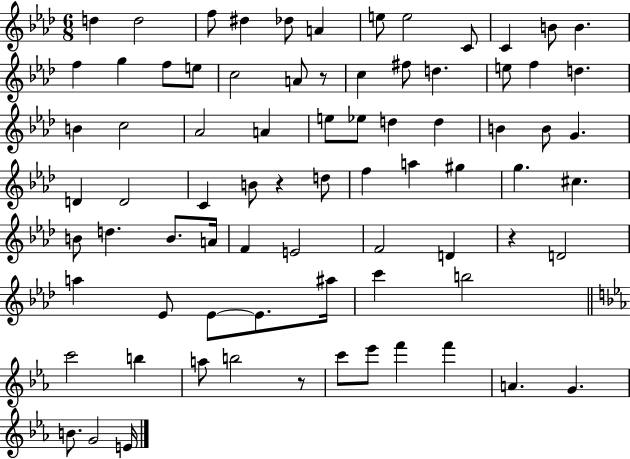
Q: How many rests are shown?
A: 4